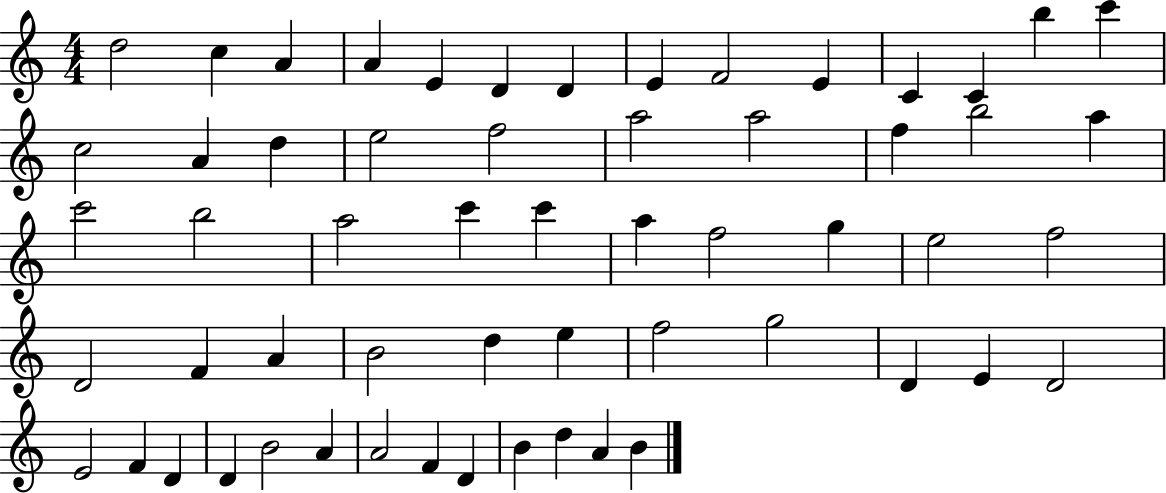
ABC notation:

X:1
T:
M:4/4
L:1/8
K:C
d4 c2 A2 | A2 E2 D2 D2 | E2 F4 E2 | C2 C2 b2 c'2 |
c4 A2 d2 | e4 f4 | a4 a4 | f2 b4 a2 |
c'4 b4 | a4 c'2 c'2 | a2 f4 g2 | e4 f4 |
D4 F2 A2 | B4 d2 e2 | f4 g4 | D2 E2 D4 |
E4 F2 D2 | D2 B4 A2 | A4 F2 D2 | B2 d2 A2 B2 |]